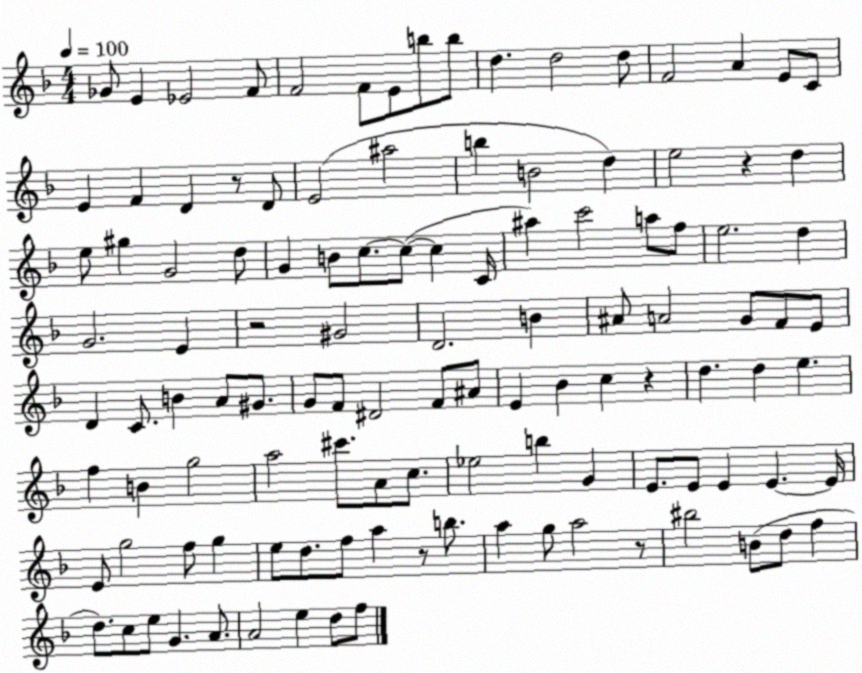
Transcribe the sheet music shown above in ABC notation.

X:1
T:
M:4/4
L:1/8
Q:1/4=100
K:F
_G E2 _E4 F | F4 F E =b =b | d3 d4 d | F4 A2 E C |
E2 F2 D2 z D | (E4 ^a4 | =b2 =B4 d2) | e4 z2 d2 |
e ^g2 =G4 d | G2 =B c3/2- (c- c2 C/2 | ^a2) c'4 =a f | e6 d2 |
G6 E2 | z4 ^G4 | D6 =B2 | ^A =A4 G F E |
D2 C3/2 =B2 A ^G3/2 | G F ^D4 F ^A | E2 B2 c2 z2 | d3 d2 e3 |
f2 =B2 g4 | a4 ^c'3/2 A =c3/2 | _e4 =b2 G2 | E3/2 E E2 E3- E/2 |
E g4 f g2 | e d3/2 f a2 z =b3/2 | a2 g a4 z | ^b4 (=B d f2 |
d3/2) c e G3 A3/2 | A4 e2 d f |]